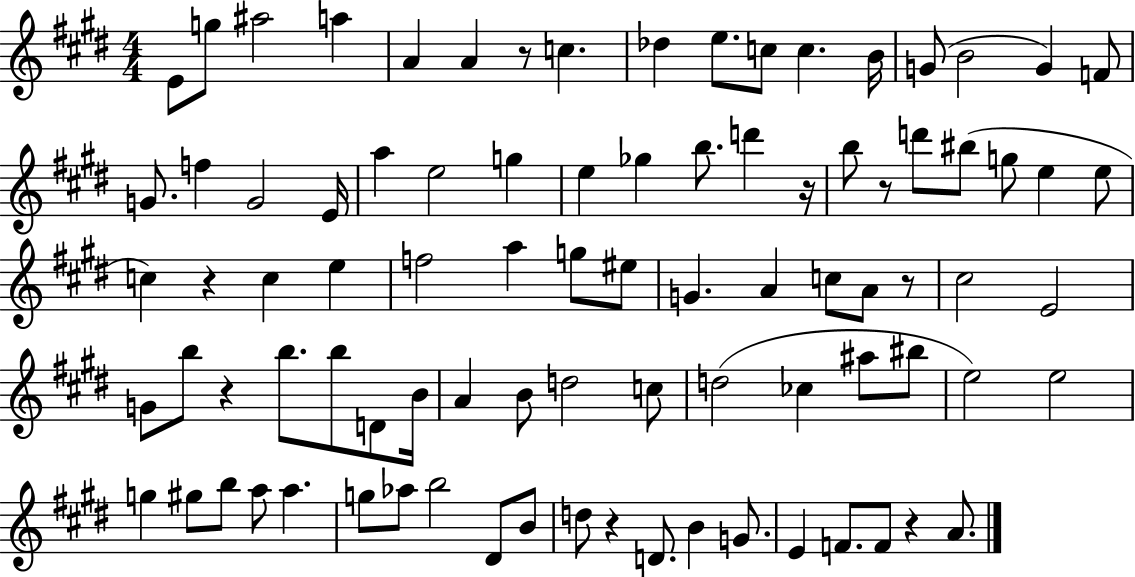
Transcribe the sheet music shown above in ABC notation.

X:1
T:
M:4/4
L:1/8
K:E
E =g ^a4 =a2 | A2 A2 z =c3 | _d2 e3/2 =c =c3 B/2 | (=G B4 =G2) =F |
=G3/2 =f2 =G4 E/2 | a2 e4 =g2 | e2 _g2 b3/2 =d'2 z/2 | b z =d' (^b =g e2 e |
=c2) z2 =c2 e2 | =f4 a2 =g ^e | =G3 A2 =c A z | c4 E4 |
=G b z2 b3/2 b =D B/2 | A2 B =d4 =c | (=d4 _c2 ^a ^b | e4) e4 |
=g2 ^g b a a3 | =g _a b4 D B | =d z2 =D3/2 B2 =G3/2 | E2 =F3/2 =F z2 A3/2 |]